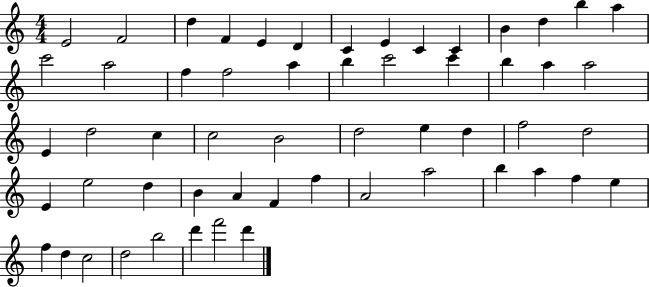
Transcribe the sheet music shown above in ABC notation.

X:1
T:
M:4/4
L:1/8
K:C
E4 F4 | d2 F2 E2 D2 | C2 E2 C2 C2 | B2 d2 b2 a2 |
c'4 a4 | f2 f4 a2 | b2 c'4 c'2 | b2 a2 a4 |
E2 d4 c2 | c4 B4 | d4 e2 d2 | f4 d4 |
E2 e4 d2 | B2 A2 F2 f2 | A4 a4 | b2 a2 f2 e2 |
f2 d2 c4 | d4 b4 | d'2 f'4 d'2 |]